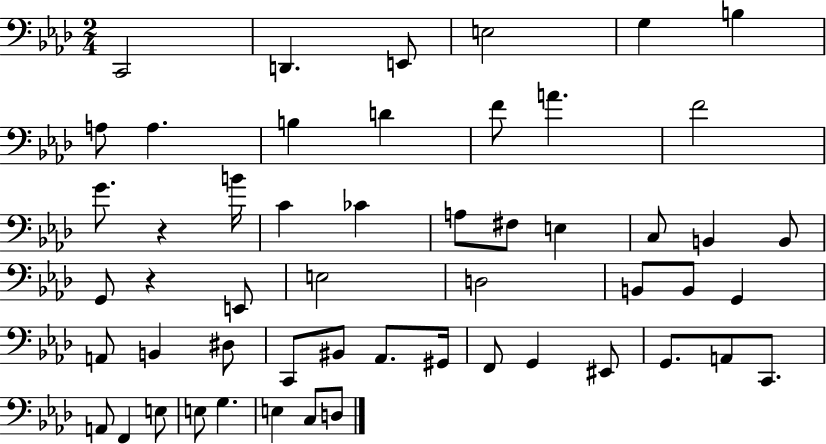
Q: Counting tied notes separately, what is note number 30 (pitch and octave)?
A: G2